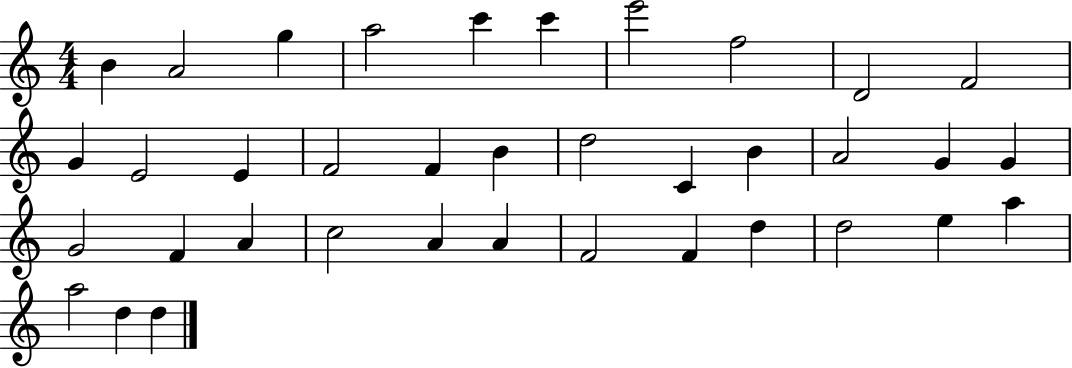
X:1
T:
M:4/4
L:1/8
K:C
B2 A4 g2 | a4 c'2 c'2 | e'4 f4 | D4 F4 |
G2 E4 E2 | F4 F2 B2 | d4 C2 B2 | A4 G2 G2 |
G4 F2 A2 | c4 A2 A2 | F4 F2 d2 | d4 e2 a2 |
a4 d2 d2 |]